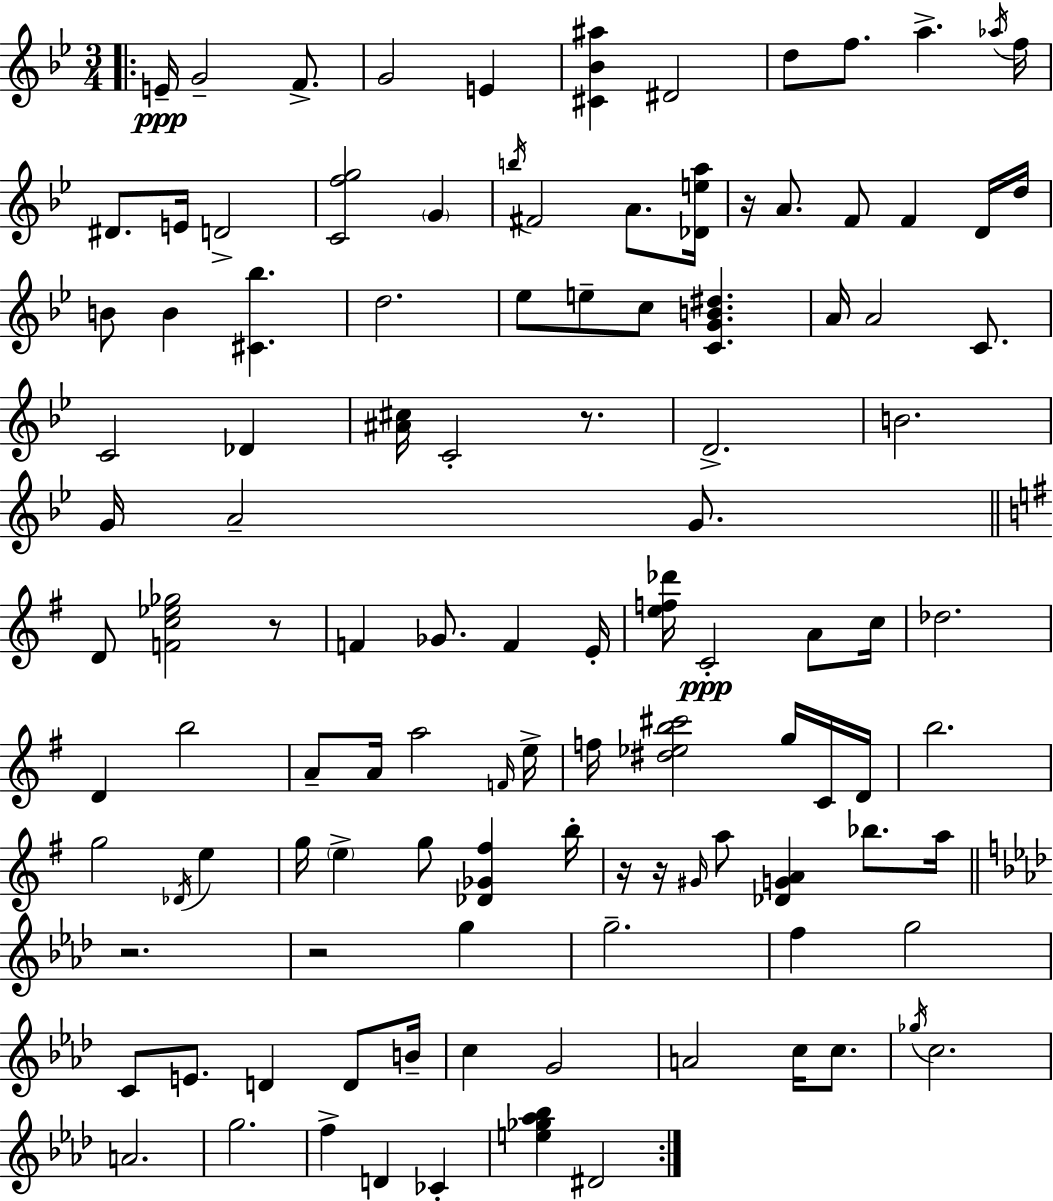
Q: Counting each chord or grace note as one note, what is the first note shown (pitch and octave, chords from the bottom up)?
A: E4